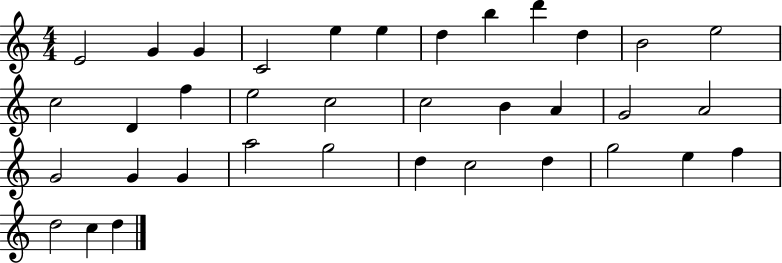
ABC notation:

X:1
T:
M:4/4
L:1/8
K:C
E4 G2 G2 | C4 e2 e2 | d2 b2 d'2 d2 | B4 e4 |
c4 D2 f2 | e4 c4 | c4 B2 A2 | G4 A4 |
G4 G2 G2 | a4 g4 | d2 c4 d2 | g4 e2 f2 |
d4 c2 d2 |]